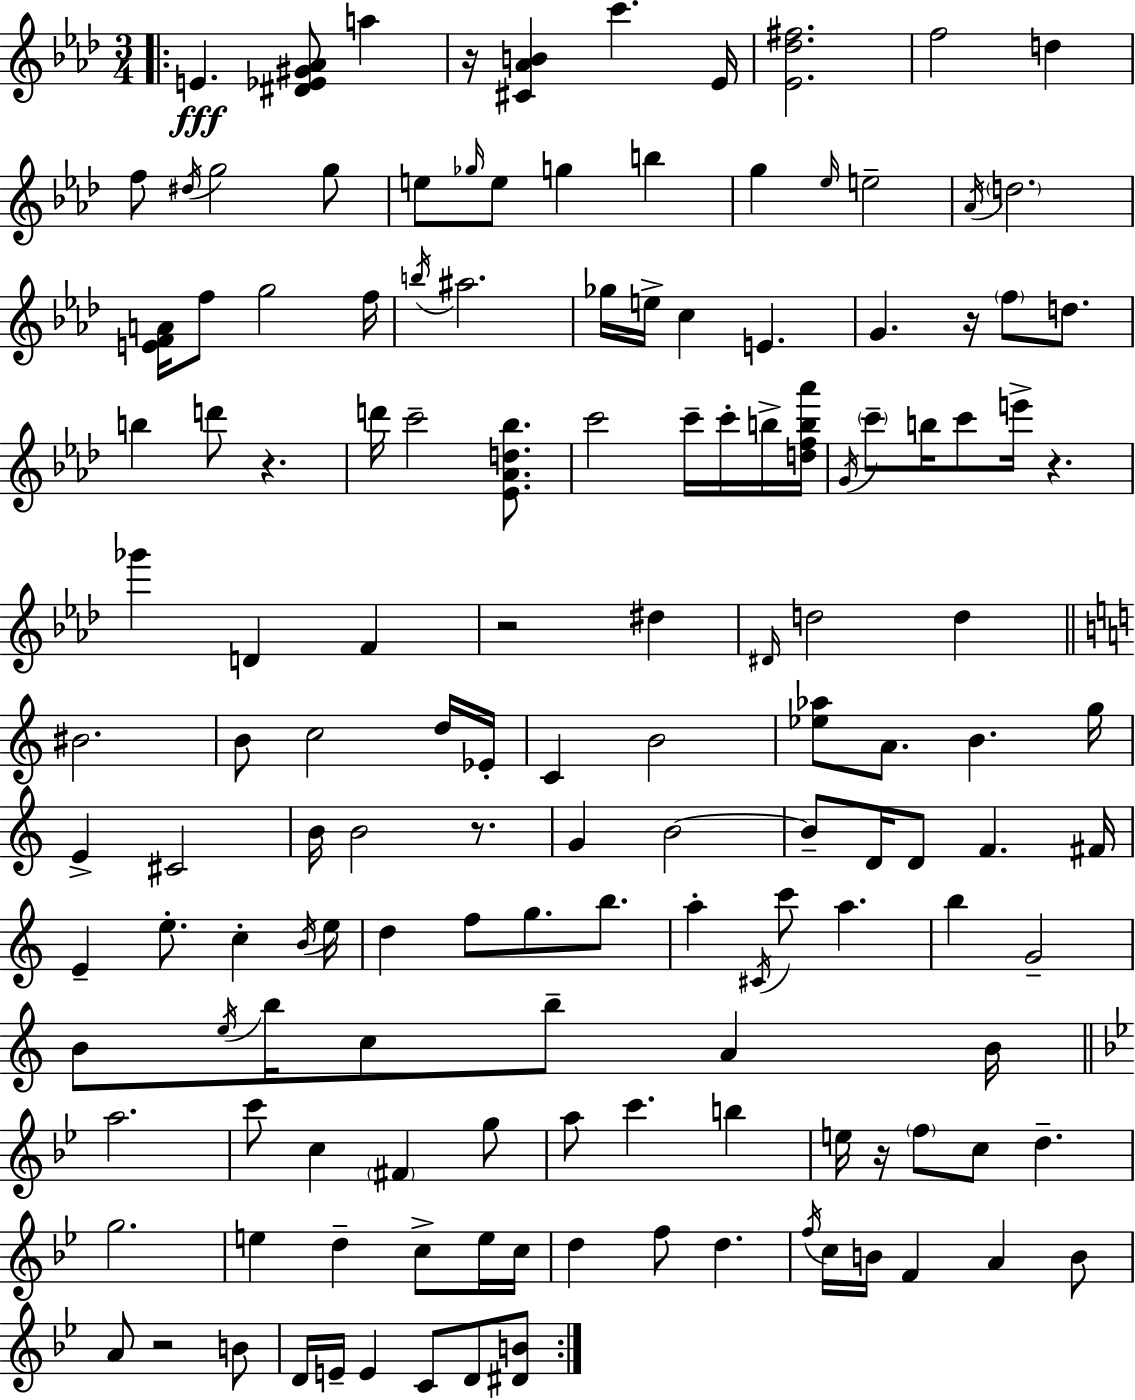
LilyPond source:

{
  \clef treble
  \numericTimeSignature
  \time 3/4
  \key f \minor
  \repeat volta 2 { \bar ".|:" e'4.\fff <dis' ees' gis' aes'>8 a''4 | r16 <cis' aes' b'>4 c'''4. ees'16 | <ees' des'' fis''>2. | f''2 d''4 | \break f''8 \acciaccatura { dis''16 } g''2 g''8 | e''8 \grace { ges''16 } e''8 g''4 b''4 | g''4 \grace { ees''16 } e''2-- | \acciaccatura { aes'16 } \parenthesize d''2. | \break <e' f' a'>16 f''8 g''2 f''16 | \acciaccatura { b''16 } ais''2. | ges''16 e''16-> c''4 e'4. | g'4. r16 \parenthesize f''8 d''8. | \break b''4 d'''8 r4. | d'''16 c'''2-- <ees' aes' d'' bes''>8. | c'''2 c'''16-- c'''16-. b''16-> <d'' f'' b'' aes'''>16 | \acciaccatura { g'16 } \parenthesize c'''8-- b''16 c'''8 e'''16-> r4. | \break ges'''4 d'4 f'4 | r2 dis''4 | \grace { dis'16 } d''2 d''4 | \bar "||" \break \key c \major bis'2. | b'8 c''2 d''16 ees'16-. | c'4 b'2 | <ees'' aes''>8 a'8. b'4. g''16 | \break e'4-> cis'2 | b'16 b'2 r8. | g'4 b'2~ | b'8-- d'16 d'8 f'4. fis'16 | \break e'4-- e''8.-. c''4-. \acciaccatura { b'16 } e''16 | d''4 f''8 g''8. b''8. | a''4-. \acciaccatura { cis'16 } c'''8 a''4. | b''4 g'2-- | \break b'8 \acciaccatura { e''16 } b''16 c''8 b''8-- a'4 b'16 | \bar "||" \break \key bes \major a''2. | c'''8 c''4 \parenthesize fis'4 g''8 | a''8 c'''4. b''4 | e''16 r16 \parenthesize f''8 c''8 d''4.-- | \break g''2. | e''4 d''4-- c''8-> e''16 c''16 | d''4 f''8 d''4. | \acciaccatura { f''16 } c''16 b'16 f'4 a'4 b'8 | \break a'8 r2 b'8 | d'16 e'16-- e'4 c'8 d'8 <dis' b'>8 | }
}